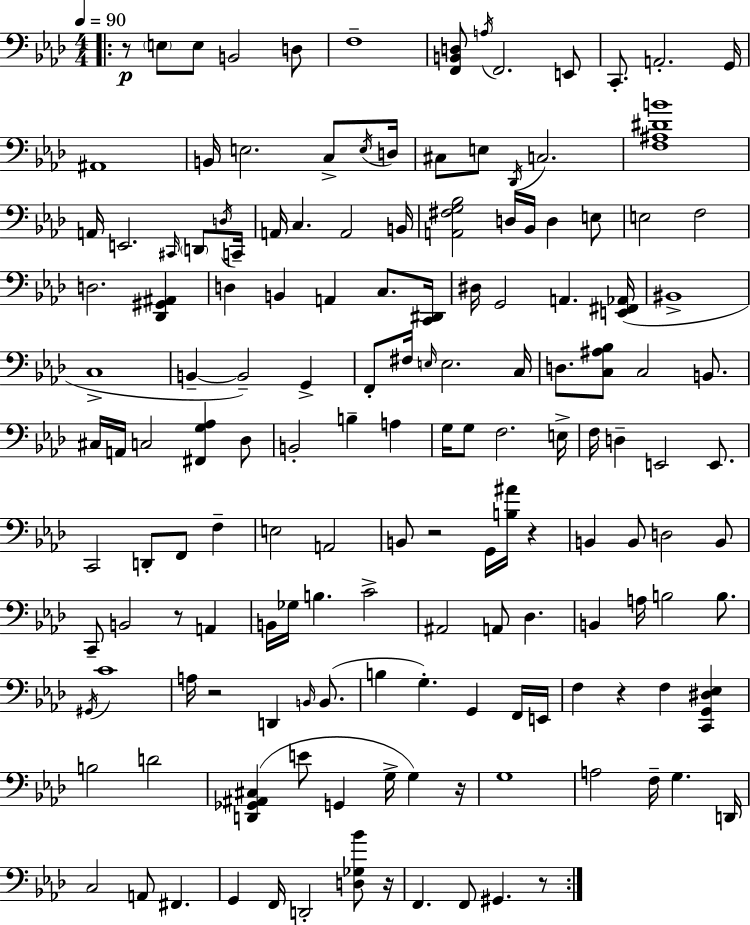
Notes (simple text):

R/e E3/e E3/e B2/h D3/e F3/w [F2,B2,D3]/e {A3/s} F2/h. E2/e C2/e. A2/h. G2/s A#2/w B2/s E3/h. C3/e {E3/s} D3/s C#3/e E3/e {Db2/s} C3/h. [F3,A#3,D#4,B4]/w A2/s E2/h. {C#2/s} D2/e {D3/s} C2/s A2/s C3/q. A2/h B2/s [A2,F#3,G3,Bb3]/h D3/s Bb2/s D3/q E3/e E3/h F3/h D3/h. [Db2,G#2,A#2]/q D3/q B2/q A2/q C3/e. [C2,D#2]/s D#3/s G2/h A2/q. [E2,F#2,Ab2]/s B#2/w C3/w B2/q B2/h G2/q F2/e F#3/s {E3/s} E3/h. C3/s D3/e. [C3,A#3,Bb3]/e C3/h B2/e. C#3/s A2/s C3/h [F#2,G3,Ab3]/q Db3/e B2/h B3/q A3/q G3/s G3/e F3/h. E3/s F3/s D3/q E2/h E2/e. C2/h D2/e F2/e F3/q E3/h A2/h B2/e R/h G2/s [B3,A#4]/s R/q B2/q B2/e D3/h B2/e C2/e B2/h R/e A2/q B2/s Gb3/s B3/q. C4/h A#2/h A2/e Db3/q. B2/q A3/s B3/h B3/e. {G#2/s} C4/w A3/s R/h D2/q {B2/s} B2/e. B3/q G3/q. G2/q F2/s E2/s F3/q R/q F3/q [C2,G2,D#3,Eb3]/q B3/h D4/h [D2,Gb2,A#2,C#3]/q E4/e G2/q G3/s G3/q R/s G3/w A3/h F3/s G3/q. D2/s C3/h A2/e F#2/q. G2/q F2/s D2/h [D3,Gb3,Bb4]/e R/s F2/q. F2/e G#2/q. R/e